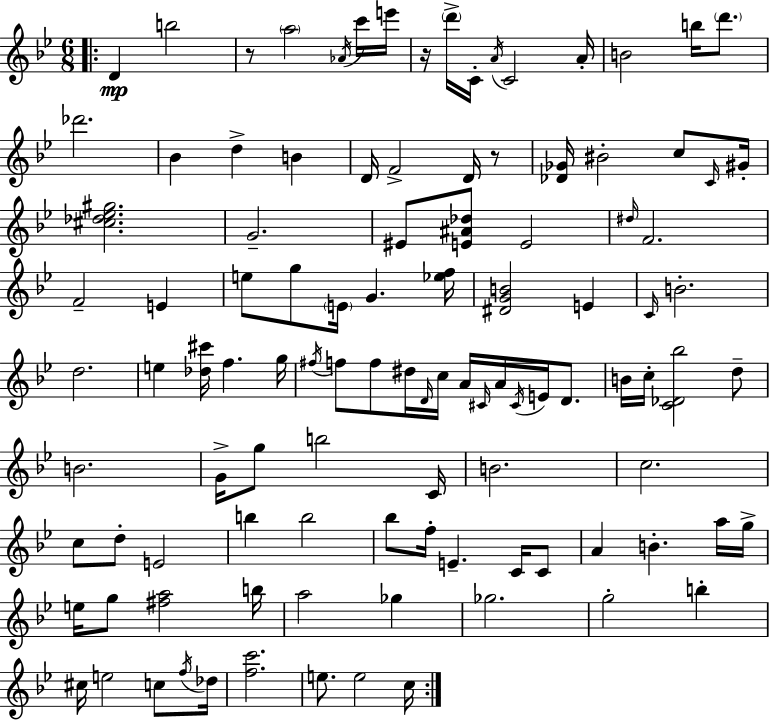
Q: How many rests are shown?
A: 3